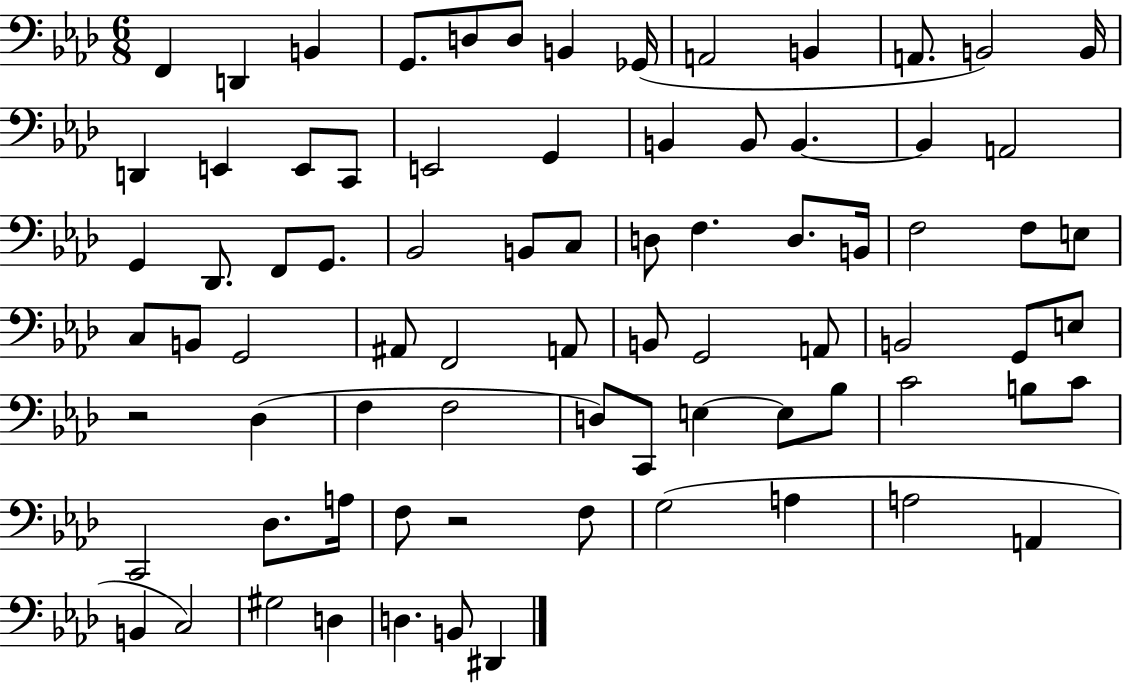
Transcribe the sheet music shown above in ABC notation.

X:1
T:
M:6/8
L:1/8
K:Ab clef=bass
F,,2 =D,,2 =B,,2 | G,,3/2 =D, =D, =B,,2 (_G,,/2 | =A,,4 =B,,2 | =A,,3/2 =B,,4) =B,,/2 |
=D,,2 =E,,2 =E,, C,, | =E,,4 G,,2 | =B,,2 =B,, =B,,3- | =B,,2 =A,,4 |
G,,2 D,,3/2 F,, G,,3/2 | B,,4 =B,, C, | =D, F,3 =D,3/2 =B,,/2 | F,4 F, =E, |
C, =B,, G,,4 | ^A,, F,,4 =A,, | =B,, G,,4 =A,, | =B,,4 G,, =E, |
z4 (D,2 | F,2 F,4 | =D,) C,, =E,2- =E, B, | C4 =B, C |
C,,4 D,3/2 =A,/2 | F, z4 F, | (G,4 =A,2 | =A,4 =A,,2 |
=B,,2 C,4) | ^G,4 =D,2 | =D,3 =B,, ^D,,2 |]